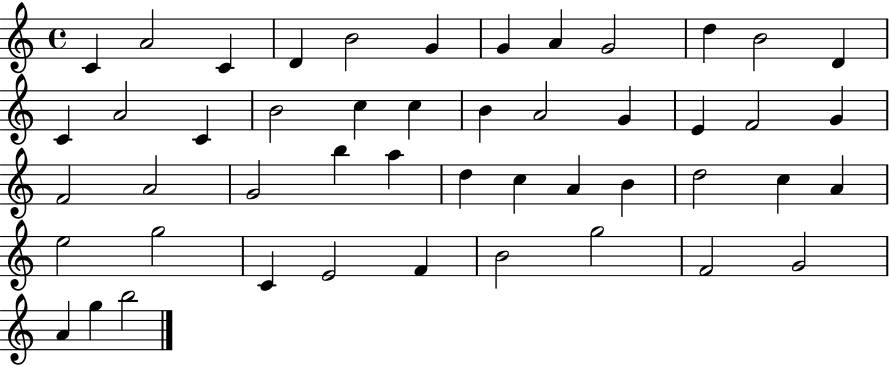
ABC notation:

X:1
T:
M:C
L:1/8
K:C
C2 A4 C2 | D2 B4 G2 | G2 A2 G4 | d2 B4 D2 |
C2 A4 C2 | B4 c2 c2 | B2 A4 G2 | E2 F4 G2 |
F4 A4 | G4 b2 a2 | d2 c2 A2 B2 | d4 c2 A2 |
e4 g4 | C2 E4 F2 | B4 g4 | F4 G4 |
A2 g2 b4 |]